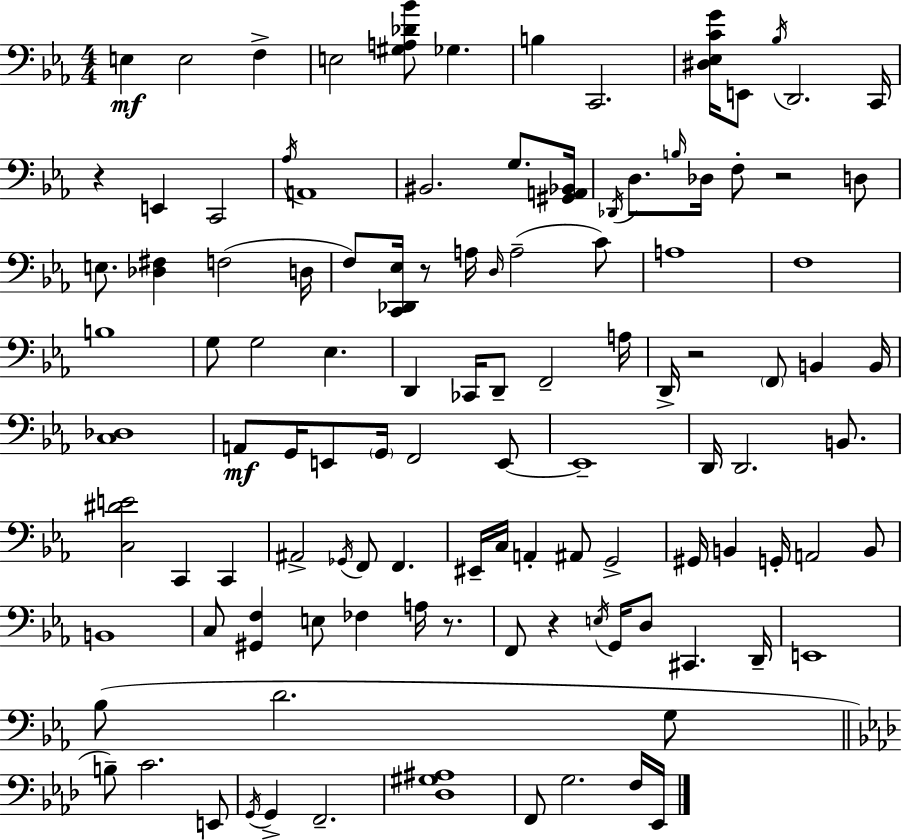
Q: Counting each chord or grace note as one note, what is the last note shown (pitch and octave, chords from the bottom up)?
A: Eb2